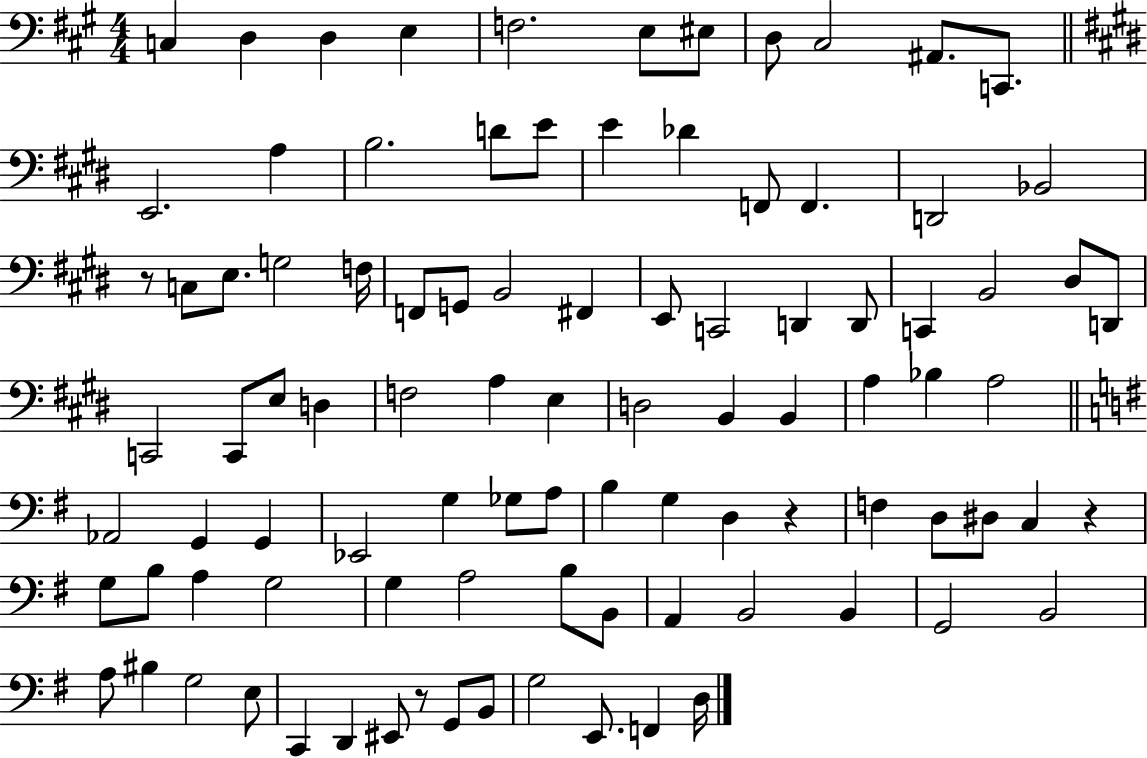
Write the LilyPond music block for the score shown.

{
  \clef bass
  \numericTimeSignature
  \time 4/4
  \key a \major
  c4 d4 d4 e4 | f2. e8 eis8 | d8 cis2 ais,8. c,8. | \bar "||" \break \key e \major e,2. a4 | b2. d'8 e'8 | e'4 des'4 f,8 f,4. | d,2 bes,2 | \break r8 c8 e8. g2 f16 | f,8 g,8 b,2 fis,4 | e,8 c,2 d,4 d,8 | c,4 b,2 dis8 d,8 | \break c,2 c,8 e8 d4 | f2 a4 e4 | d2 b,4 b,4 | a4 bes4 a2 | \break \bar "||" \break \key g \major aes,2 g,4 g,4 | ees,2 g4 ges8 a8 | b4 g4 d4 r4 | f4 d8 dis8 c4 r4 | \break g8 b8 a4 g2 | g4 a2 b8 b,8 | a,4 b,2 b,4 | g,2 b,2 | \break a8 bis4 g2 e8 | c,4 d,4 eis,8 r8 g,8 b,8 | g2 e,8. f,4 d16 | \bar "|."
}